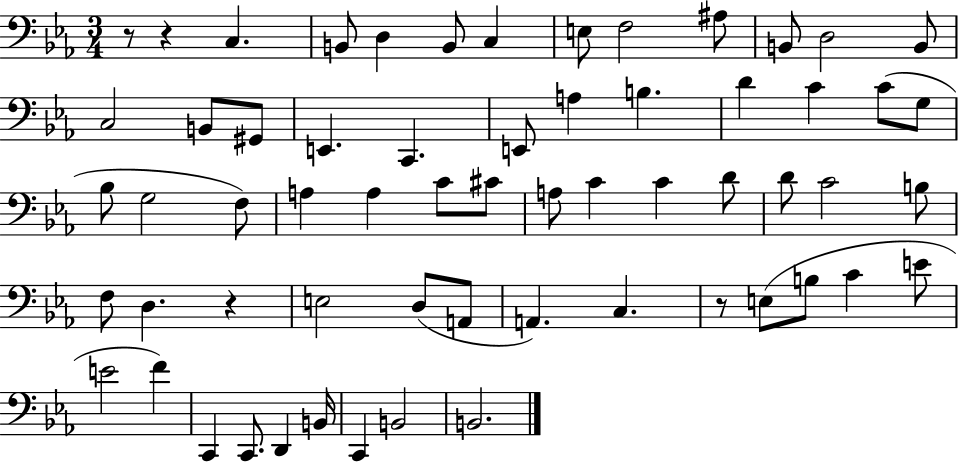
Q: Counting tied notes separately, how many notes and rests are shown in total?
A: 61